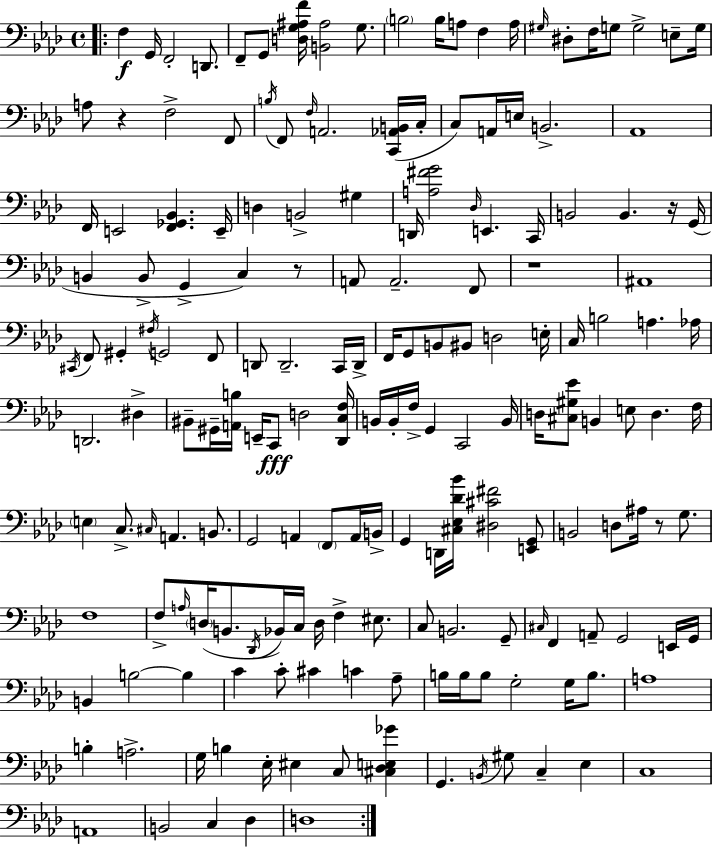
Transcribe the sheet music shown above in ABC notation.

X:1
T:
M:C
L:1/8
K:Ab clef=bass
|: !f!F,2 G,,/2 .F,,4 =D,,3/2 | !tenuto!F,, G,, [=D,G,^A,F]/2 [=B,,^A,]4 G,3/2 | =B,4 =B,/2 =A, F,2 =A,/2 | {^G,/2} .^D, F,/2 =G, !accent!=G,4 !tenuto!=E, =G,/2 |
=A, z2 !accent!F,4 F,, | {/=B,/2} F,, {F,/2} =A,,6 ([C,,_A,,=B,,]/2 .C,/2 | C,) =A,,/2 =E,/2 !accent!=B,,6 | A,,8 |
F,,/2 =E,,4 [F,,_G,,B,,]3 !tenuto!=E,,/2 | =D,2 !accent!=B,,4 ^G,2 | =D,,/2 [=A,^FG]4 {_D,/2} =E,,3 C,,/2 | =B,,4 =B,,3 z/2 (G,,/2 |
=B,,2 !accent!=B,, !accent!G,,2 C,2) z | =A,, !tenuto!=A,,6 F,, | z8 | ^A,,8 |
{/^C,,/2} F,, .^G,,2 {/^F,/2} =G,,4 =F,, | =D,, !tenuto!=D,,6 C,,/2 !accent!=D,,/2 | F,,/2 G,, =B,, ^B,, =D,4 .=E,/2 | C,/2 =B,4 =A,3 _A,/2 |
=D,,6 !accent!^D,2 | !tenuto!^B,, !tenuto!^G,,/2 [=A,,=B,]/2 !tenuto!=E,,/2 !fff!C,, =D,4 [_D,,C,F,]/2 | =B,,/2 .=B,,/2 !accent!F,/2 G,,2 C,,4 =B,,/2 | =D,/2 [^C,^G,E] =B,,2 =E, =D,3 F,/2 |
=E,2 !accent!C,3/2 {^C,/2} =A,,3 =B,,3/2 | G,,4 =A,,2 F,, =A,,/2 !accent!=B,,/2 | G,,2 =D,,/2 [^C,E,_DB]/2 [^D,^C^F]4 [=E,,G,,] | =B,,4 =D, ^A,/2 z G,3/2 |
F,8 | !accent!F, {=A,/2} (=D,/2 =B,,3/2 {/_D,,/2} _B,,/2) C,/2 =D,/2 !accent!F,2 ^E,3/2 | C, =B,,6 !tenuto!G,, | {^C,/2} F,,2 !tenuto!=A,, G,,4 =E,,/2 G,,/2 |
=B,,2 =B,4- =B,2 | C2 .C ^C2 =C2 !tenuto!A, | =B,/2 =B,/2 =B, .G,4 G,/2 =B,3/2 | =A,8 |
.=B,2 !accent!=A,6 | G,/2 =B,2 .E,/2 ^E,2 C, [^C,D,=E,_G]2 | G,,3 {/=B,,/2} ^G, !tenuto!C,2 E,2 | C,8 |
=A,,8 | =B,,4 C,2 D,2 | =D,8 :|